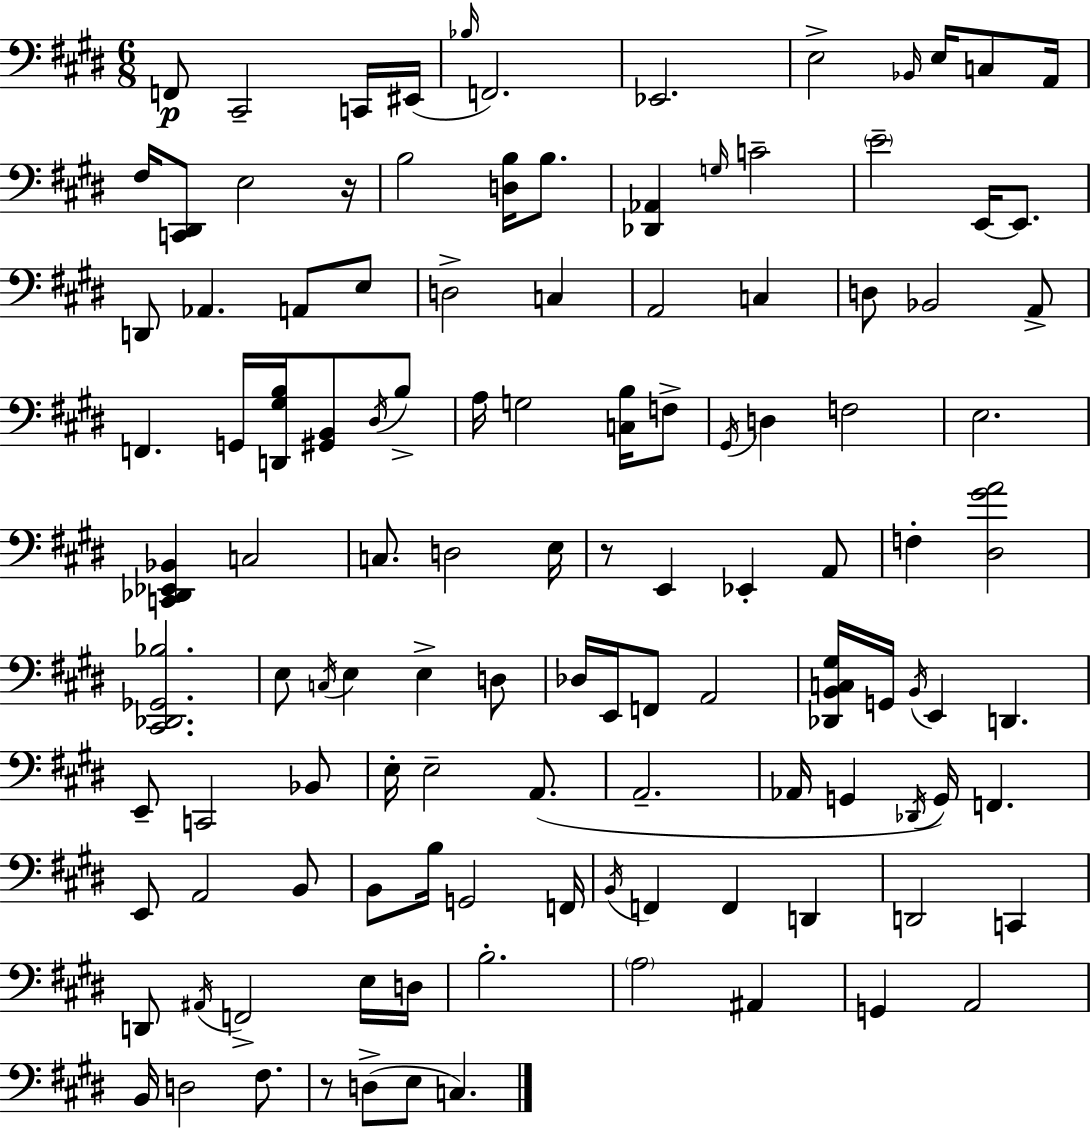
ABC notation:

X:1
T:
M:6/8
L:1/8
K:E clef=bass
!p!=F,, !tenuto!C,,4 =C,,/2 (^E,,/2 | {_B,/2} =F,,6) | _E,,6 | !accent!E,4 {_B,,/2} E,/2 =C, A,,/2 |
F,/2 [=C,,D,,] E,4 z/2 | B,4 [=D,B,]/2 B,3/2 | [_D,,_A,,]2 {=G,/2} !tenuto!=C4 | !tenuto!E4 E,,/2- E,,3/2 |
=D,, _A,,3 =A,, E, | !accent!=D,4 =C,2 | A,,4 =C,2 | =D, _B,,4 !accent!A,, |
=F,,3 =G,,/2 [=D,,^G,B,]/2 [^G,,B,,] {/^D,/2} !accent!B, | A,/2 =G,4 [=C,B,]/2 !accent!=F, | {/G,,/2} =D,2 =F,4 | E,6 |
[=C,,_D,,_E,,_B,,]2 =C,4 | =C,3/2 =D,4 E,/2 | z E,,2 ._E,,2 A,, | .=F,2 [D,GA]4 |
[C,,_D,,_G,,_B,]6 | E, {/=C,/2} E,2 !accent!E,2 =D, | _D,/2 E,,/2 =F,, A,,4 | [_D,,B,,=C,G,]/2 =G,,/2 {/B,,/2} E,,2 =D,,3 |
!tenuto!E,, =C,,4 _B,, | .E,/2 !tenuto!E,4 (A,,3/2 | !tenuto!A,,6 | _A,,/2 =G,,2 {/_D,,/2} =G,,/2) =F,,3 |
E,, A,,4 B,, | B,, B,/2 =G,,4 =F,,/2 | {/B,,/2} =F,,2 =F,,2 =D,,2 | =D,,4 =C,,2 |
=D,, {/^A,,/2} !accent!=F,,4 E,/2 =D,/2 | .B,6 | A,4 ^A,,2 | =G,,2 A,,4 |
B,,/2 =D,4 F,3/2 | z (!accent!=D, E, =C,3) |]